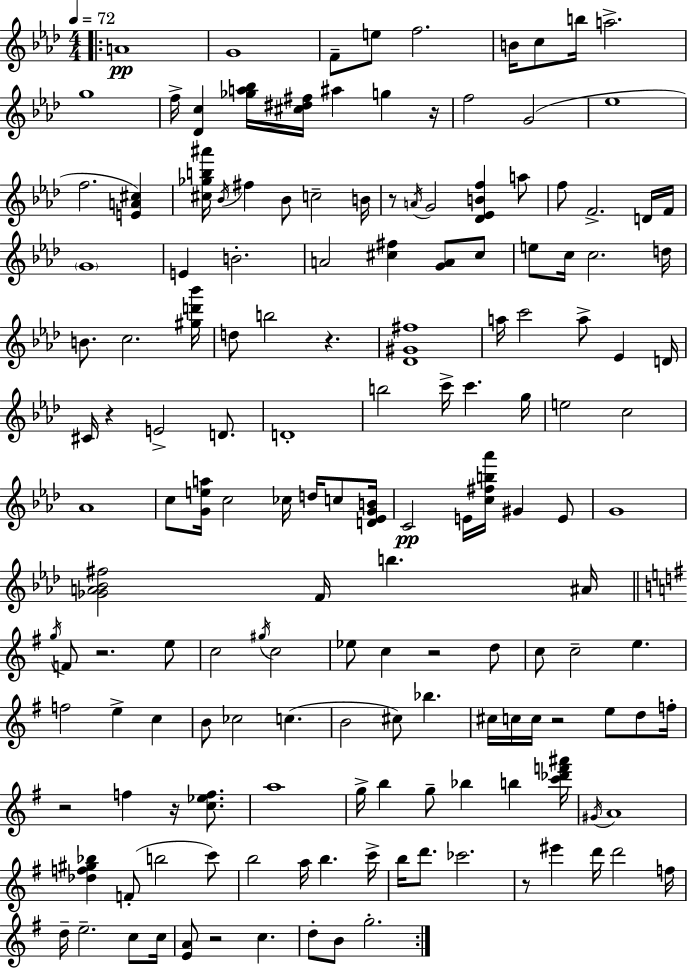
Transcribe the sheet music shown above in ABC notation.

X:1
T:
M:4/4
L:1/8
Q:1/4=72
K:Ab
|: !pp!=A8 | G8 | !tenuto!F =e f6 | =B/2 c =b/2 !accent!=a6 |
g8 | !accent!f/2 [Dc]2 [_g=ab]/2 [^c^d^f]/2 ^a2 =g2 z/2 | f4 (G4 | e8 |
f6 [=E=A^c]2) | [^c_g=b^a']/2 {/_B/2} ^f2 _B !tenuto!=c4 =B/2 | z {/=A/2} G4 [DE=Bf]2 =a | f !accent!F6 =D/2 F/2 |
G8 | =E2 .=B6 | =A4 [^c^f]2 [G=A] ^c | =e c/2 c6 =d/2 |
=B3/2 c6 [^g=d'_b']/2 | =d =b4 z3 | [D^G^f]8 | =a/2 c'4 !accent!=a E2 =D/2 |
^C/2 z2 !accent!=E4 =D3/2 | .=D8 | =b4 !accent!c'/2 c'3 g/2 | =e4 c4 |
A8 | c [G=e=a]/2 c4 _c/2 =d/2 =c [=D_EG=B]/2 | !pp!C4 =E/2 [c^f=ba']/2 ^G2 =E | G8 |
[_G=AB^f]4 =F/2 =b3 ^A/2 ||
K:G
{/g/2} =F z6 e | c4 {/^g/2} c4 | _e c2 z4 d | c !tenuto!c4 e3 |
=f4 !accent!e2 c2 | B _c4 (=c3 | B4 ^c) _b3 | ^c/2 =c/2 =c/2 z4 e d .=f/2 |
z4 =f2 z/2 [c_e=f]3/2 | a8 | !accent!g/2 b2 !tenuto!g _b2 =b2 [c'_d'=f'^a']/2 | {/^G/2} A8 |
[_d=f^g_b]2 (.=F =b4 c') | b4 a/2 b3 !accent!c'/2 | b/2 d'3/2 _c'6 | z ^e'2 d'/2 d'4 =f/2 |
!tenuto!d/2 !tenuto!e6 c c/2 | [EA] z4 c3 | .d B .g6 :|